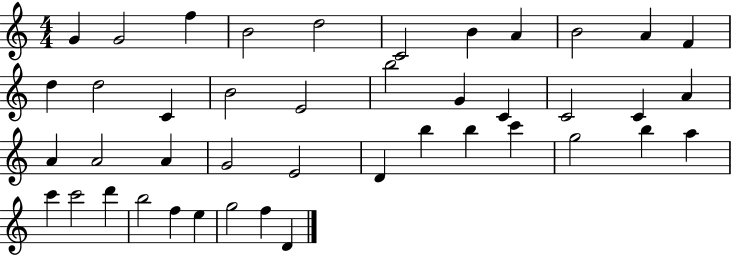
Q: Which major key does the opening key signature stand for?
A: C major